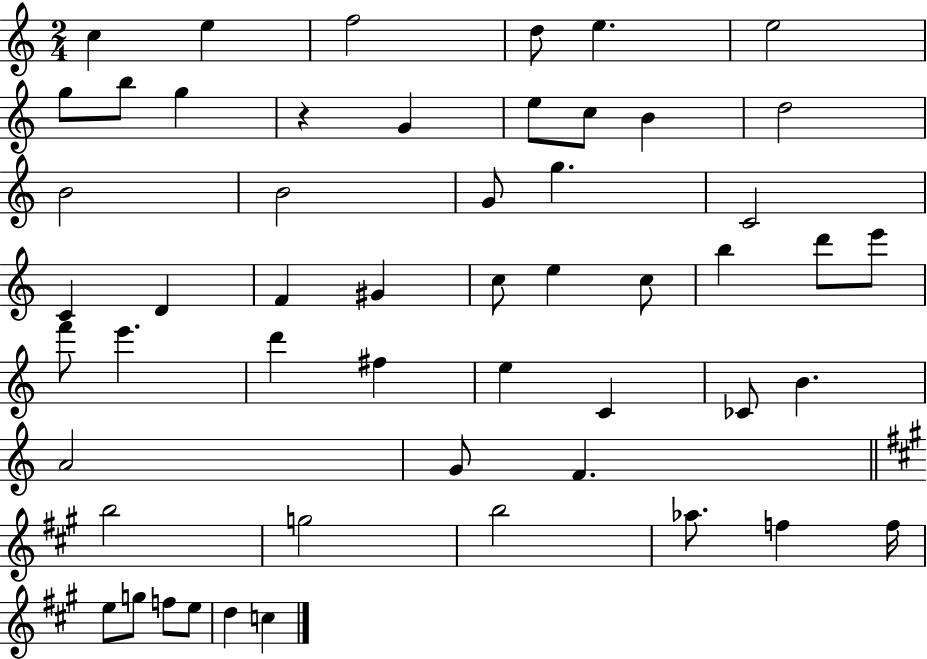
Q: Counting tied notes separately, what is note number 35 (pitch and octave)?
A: C4